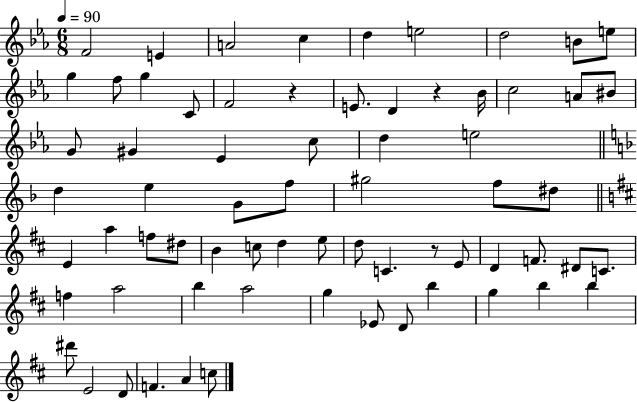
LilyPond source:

{
  \clef treble
  \numericTimeSignature
  \time 6/8
  \key ees \major
  \tempo 4 = 90
  f'2 e'4 | a'2 c''4 | d''4 e''2 | d''2 b'8 e''8 | \break g''4 f''8 g''4 c'8 | f'2 r4 | e'8. d'4 r4 bes'16 | c''2 a'8 bis'8 | \break g'8 gis'4 ees'4 c''8 | d''4 e''2 | \bar "||" \break \key d \minor d''4 e''4 g'8 f''8 | gis''2 f''8 dis''8 | \bar "||" \break \key d \major e'4 a''4 f''8 dis''8 | b'4 c''8 d''4 e''8 | d''8 c'4. r8 e'8 | d'4 f'8. dis'8 c'8. | \break f''4 a''2 | b''4 a''2 | g''4 ees'8 d'8 b''4 | g''4 b''4 b''4 | \break dis'''8 e'2 d'8 | f'4. a'4 c''8 | \bar "|."
}